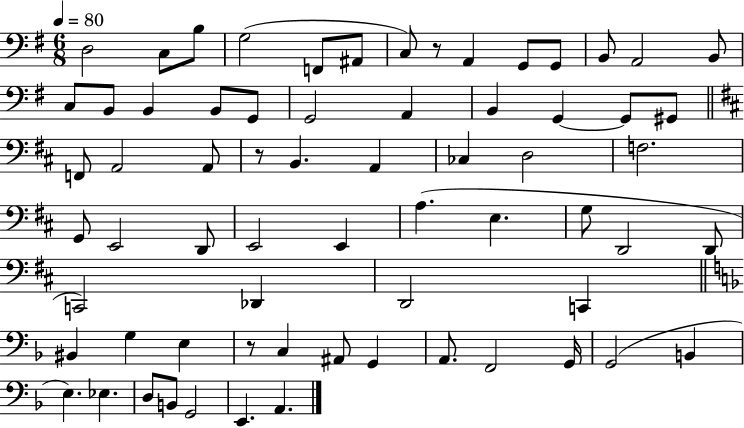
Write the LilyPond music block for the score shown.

{
  \clef bass
  \numericTimeSignature
  \time 6/8
  \key g \major
  \tempo 4 = 80
  d2 c8 b8 | g2( f,8 ais,8 | c8) r8 a,4 g,8 g,8 | b,8 a,2 b,8 | \break c8 b,8 b,4 b,8 g,8 | g,2 a,4 | b,4 g,4~ g,8 gis,8 | \bar "||" \break \key d \major f,8 a,2 a,8 | r8 b,4. a,4 | ces4 d2 | f2. | \break g,8 e,2 d,8 | e,2 e,4 | a4.( e4. | g8 d,2 d,8 | \break c,2) des,4 | d,2 c,4 | \bar "||" \break \key f \major bis,4 g4 e4 | r8 c4 ais,8 g,4 | a,8. f,2 g,16 | g,2( b,4 | \break e4.) ees4. | d8 b,8 g,2 | e,4. a,4. | \bar "|."
}